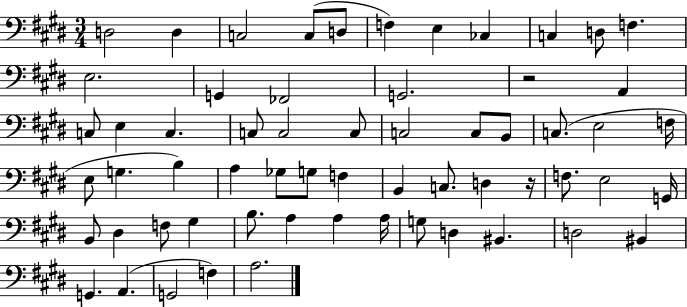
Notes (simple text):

D3/h D3/q C3/h C3/e D3/e F3/q E3/q Cb3/q C3/q D3/e F3/q. E3/h. G2/q Fb2/h G2/h. R/h A2/q C3/e E3/q C3/q. C3/e C3/h C3/e C3/h C3/e B2/e C3/e. E3/h F3/s E3/e G3/q. B3/q A3/q Gb3/e G3/e F3/q B2/q C3/e. D3/q R/s F3/e. E3/h G2/s B2/e D#3/q F3/e G#3/q B3/e. A3/q A3/q A3/s G3/e D3/q B#2/q. D3/h B#2/q G2/q. A2/q. G2/h F3/q A3/h.